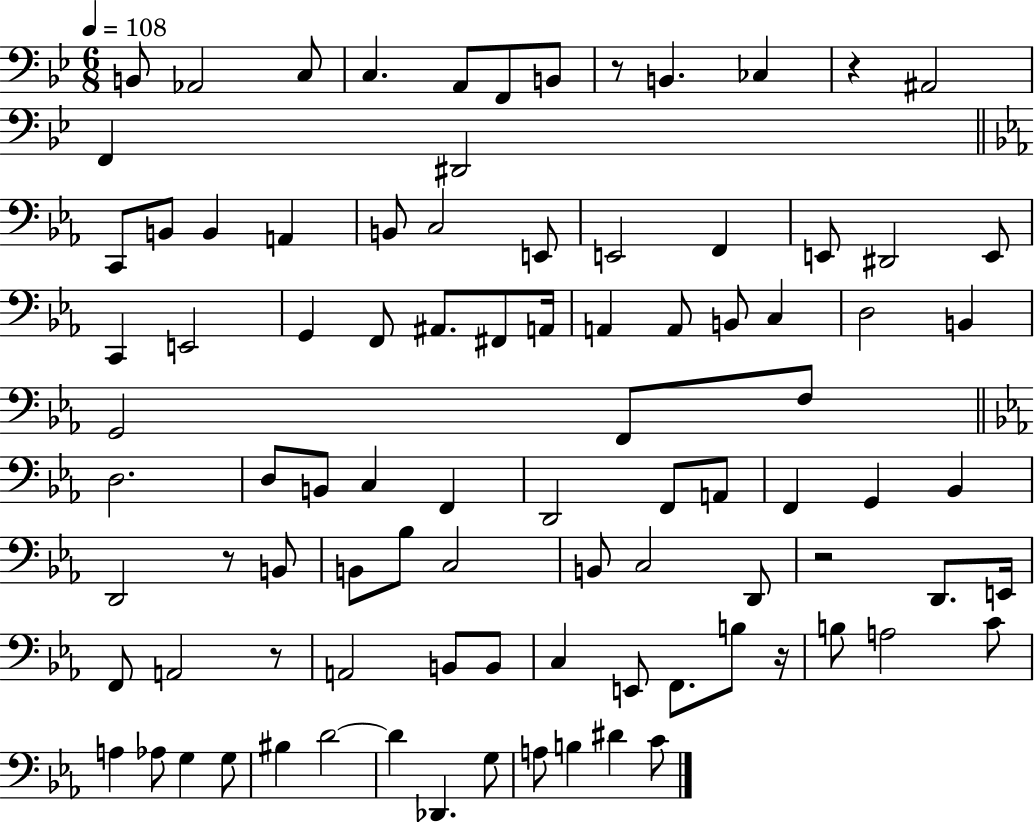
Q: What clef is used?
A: bass